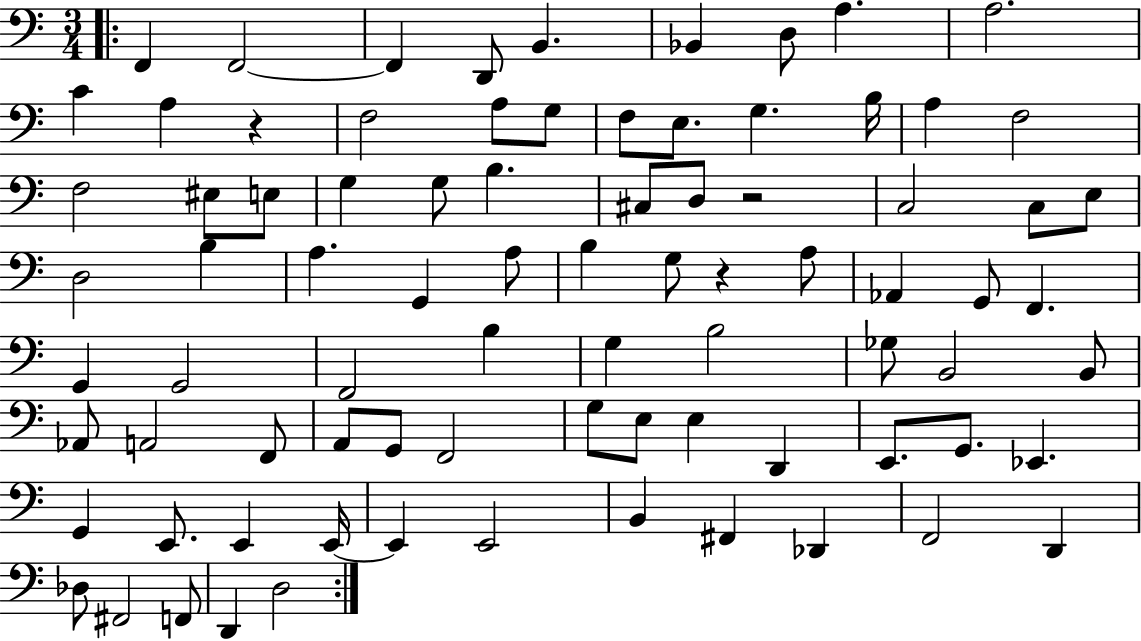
F2/q F2/h F2/q D2/e B2/q. Bb2/q D3/e A3/q. A3/h. C4/q A3/q R/q F3/h A3/e G3/e F3/e E3/e. G3/q. B3/s A3/q F3/h F3/h E#3/e E3/e G3/q G3/e B3/q. C#3/e D3/e R/h C3/h C3/e E3/e D3/h B3/q A3/q. G2/q A3/e B3/q G3/e R/q A3/e Ab2/q G2/e F2/q. G2/q G2/h F2/h B3/q G3/q B3/h Gb3/e B2/h B2/e Ab2/e A2/h F2/e A2/e G2/e F2/h G3/e E3/e E3/q D2/q E2/e. G2/e. Eb2/q. G2/q E2/e. E2/q E2/s E2/q E2/h B2/q F#2/q Db2/q F2/h D2/q Db3/e F#2/h F2/e D2/q D3/h